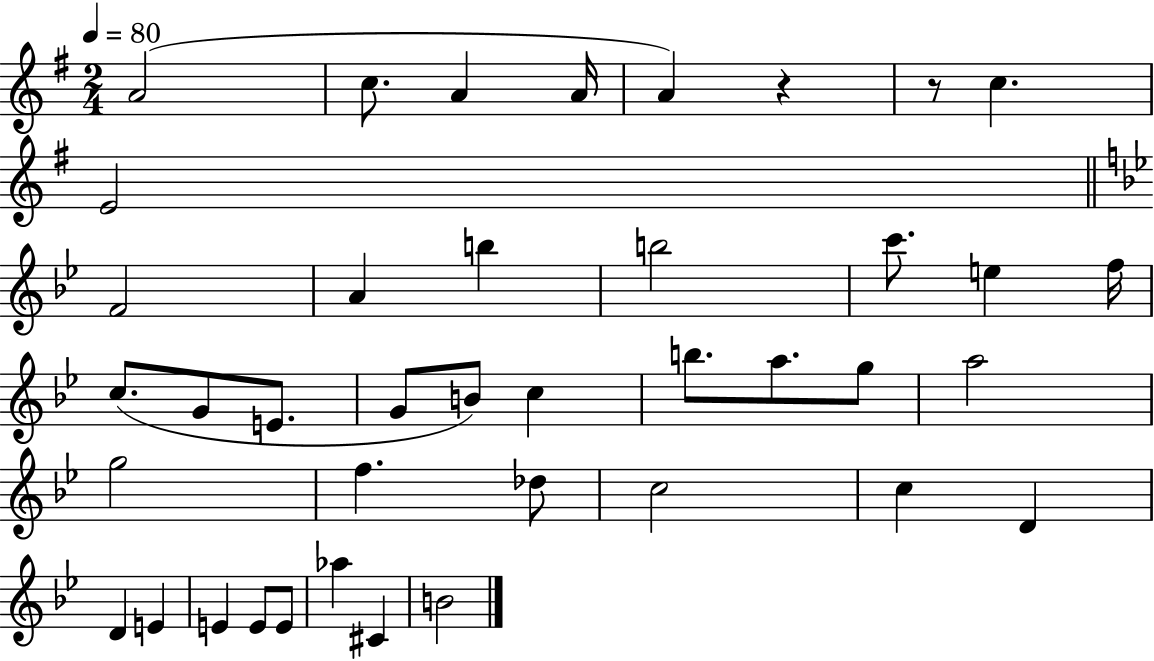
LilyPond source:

{
  \clef treble
  \numericTimeSignature
  \time 2/4
  \key g \major
  \tempo 4 = 80
  a'2( | c''8. a'4 a'16 | a'4) r4 | r8 c''4. | \break e'2 | \bar "||" \break \key bes \major f'2 | a'4 b''4 | b''2 | c'''8. e''4 f''16 | \break c''8.( g'8 e'8. | g'8 b'8) c''4 | b''8. a''8. g''8 | a''2 | \break g''2 | f''4. des''8 | c''2 | c''4 d'4 | \break d'4 e'4 | e'4 e'8 e'8 | aes''4 cis'4 | b'2 | \break \bar "|."
}